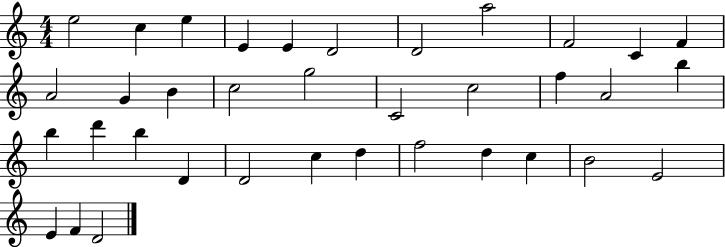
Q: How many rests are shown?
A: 0